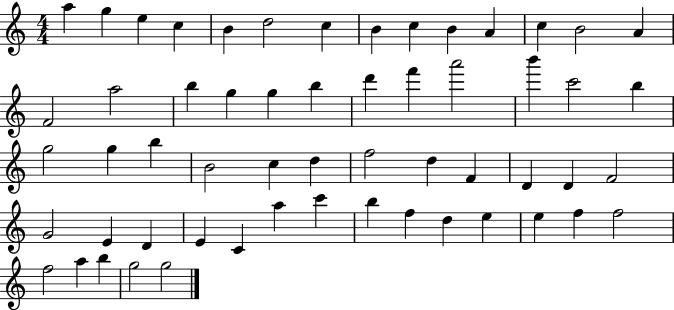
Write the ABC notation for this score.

X:1
T:
M:4/4
L:1/8
K:C
a2 g2 e2 c2 | B2 d4 c2 | B2 c2 B2 A2 | c2 B4 A2 |
F4 a4 | b2 g2 g2 b2 | d'2 f'2 a'4 | b'2 c'4 b2 |
g4 g2 b2 | B4 c2 d2 | f4 d2 F2 | D2 D2 F4 |
G4 E2 D2 | E2 C2 a2 c'2 | b2 f2 d2 e2 | e2 f2 f4 |
f4 a2 b2 | g4 g4 |]